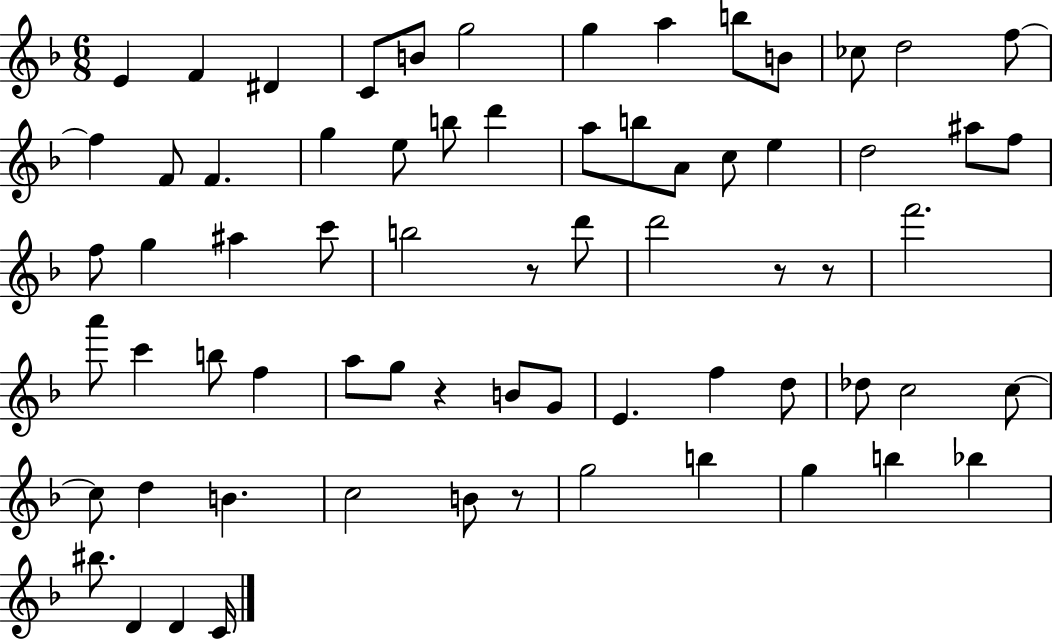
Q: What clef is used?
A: treble